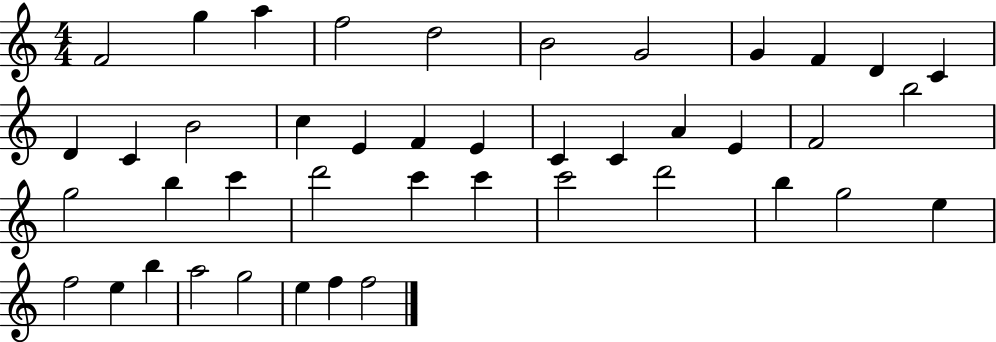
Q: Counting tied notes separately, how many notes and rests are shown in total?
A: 43